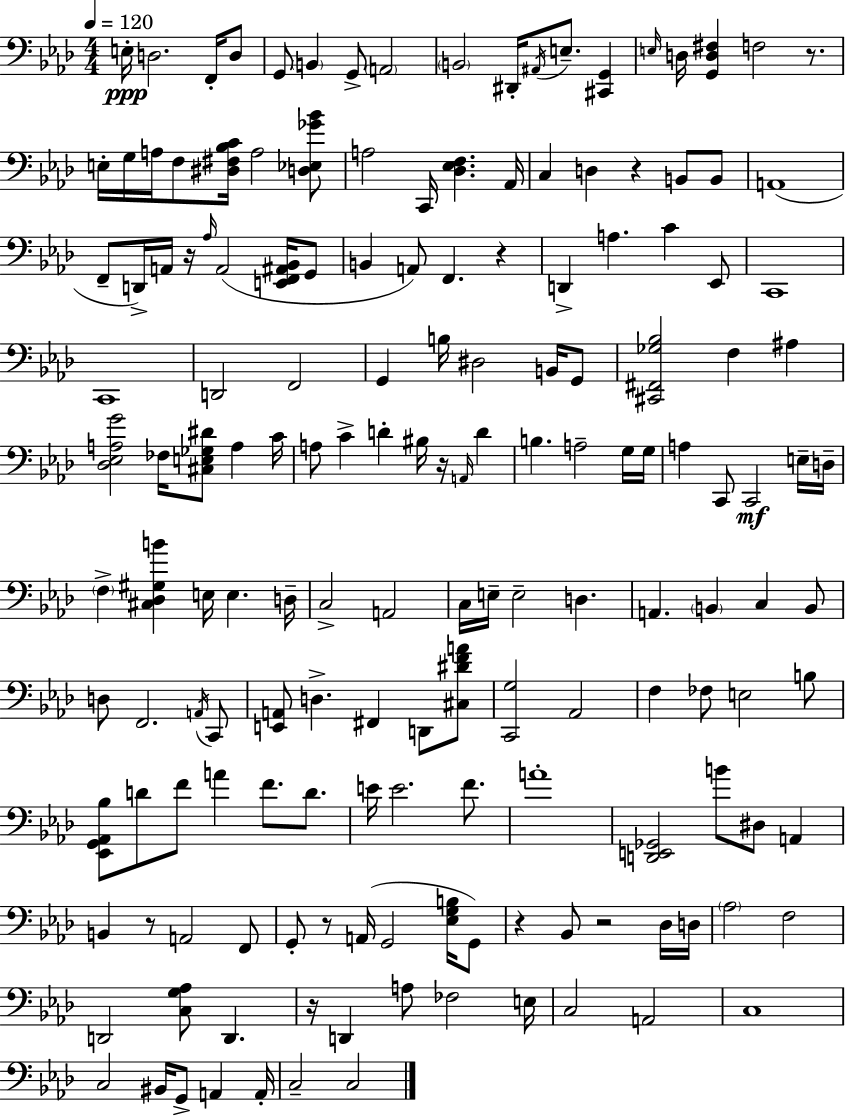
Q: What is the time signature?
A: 4/4